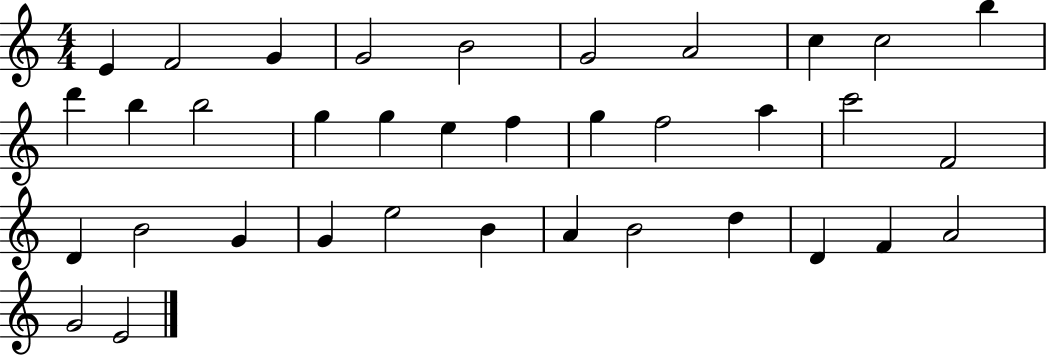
{
  \clef treble
  \numericTimeSignature
  \time 4/4
  \key c \major
  e'4 f'2 g'4 | g'2 b'2 | g'2 a'2 | c''4 c''2 b''4 | \break d'''4 b''4 b''2 | g''4 g''4 e''4 f''4 | g''4 f''2 a''4 | c'''2 f'2 | \break d'4 b'2 g'4 | g'4 e''2 b'4 | a'4 b'2 d''4 | d'4 f'4 a'2 | \break g'2 e'2 | \bar "|."
}